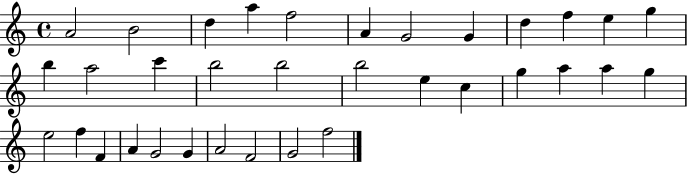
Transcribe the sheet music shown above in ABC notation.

X:1
T:
M:C
L:1/8
K:C
A4 B4 | d2 a2 f4 | A2 G4 G2 | d2 f2 e2 g2 |
b2 a4 c'2 | b4 b4 | b4 e2 c2 | g2 a2 a2 g2 |
e4 f2 F2 | A2 G4 G2 | A4 F4 | G4 f4 |]